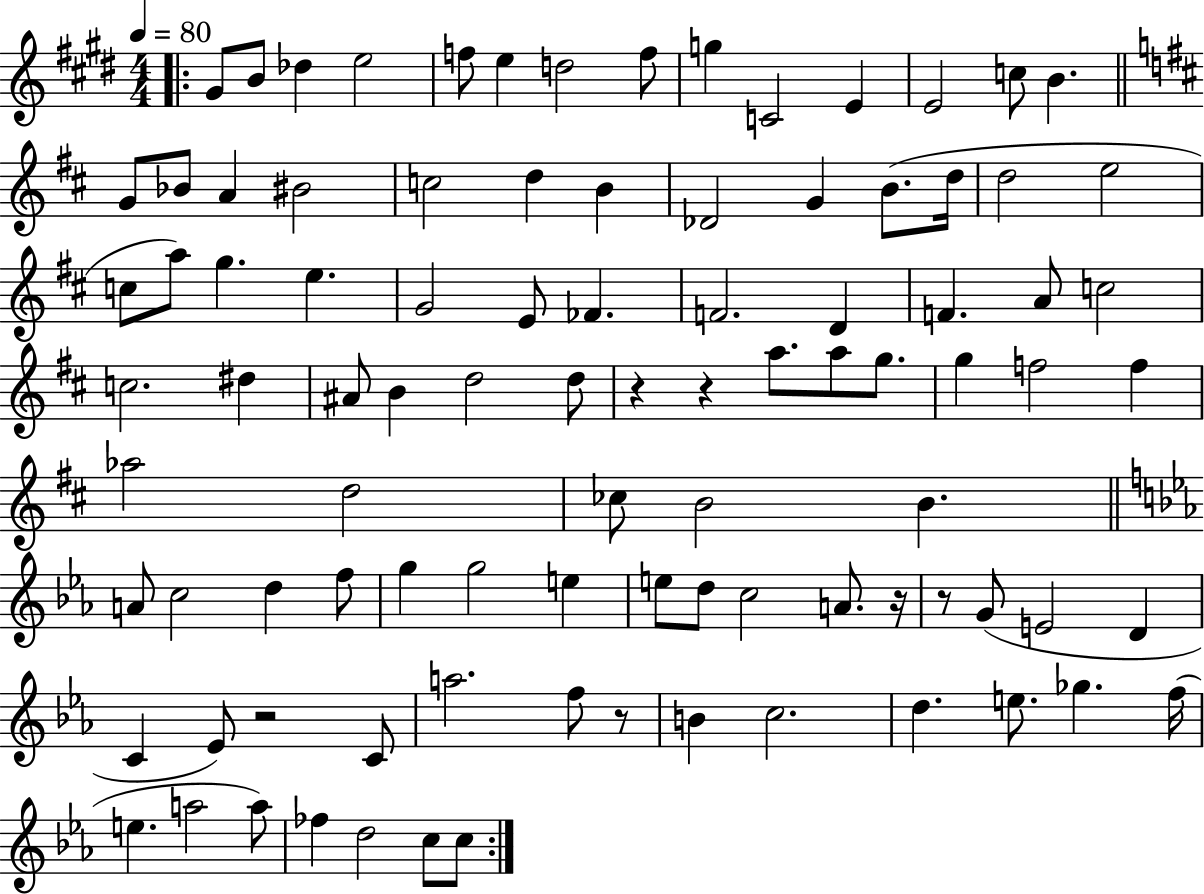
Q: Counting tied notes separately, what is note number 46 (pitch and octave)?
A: A5